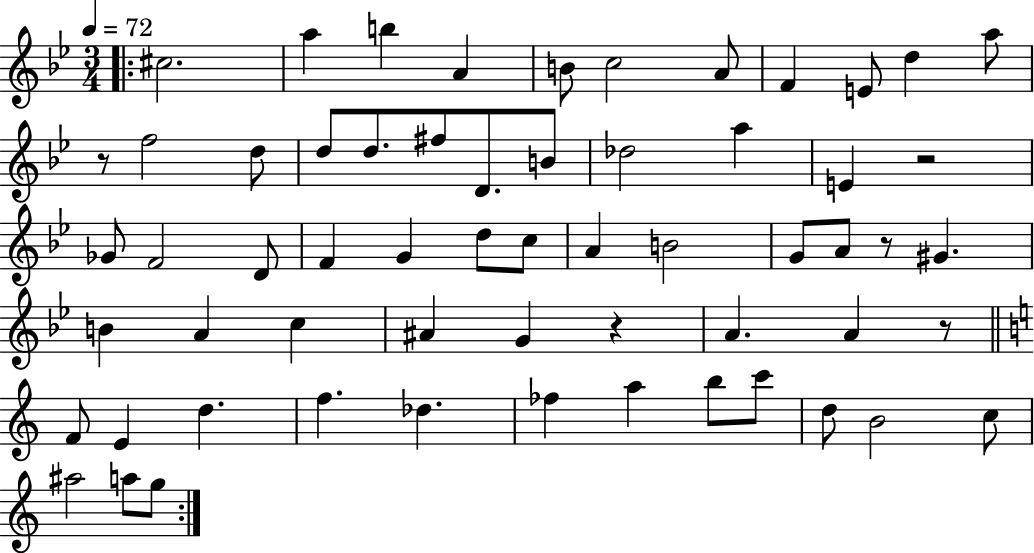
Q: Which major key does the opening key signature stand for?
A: Bb major